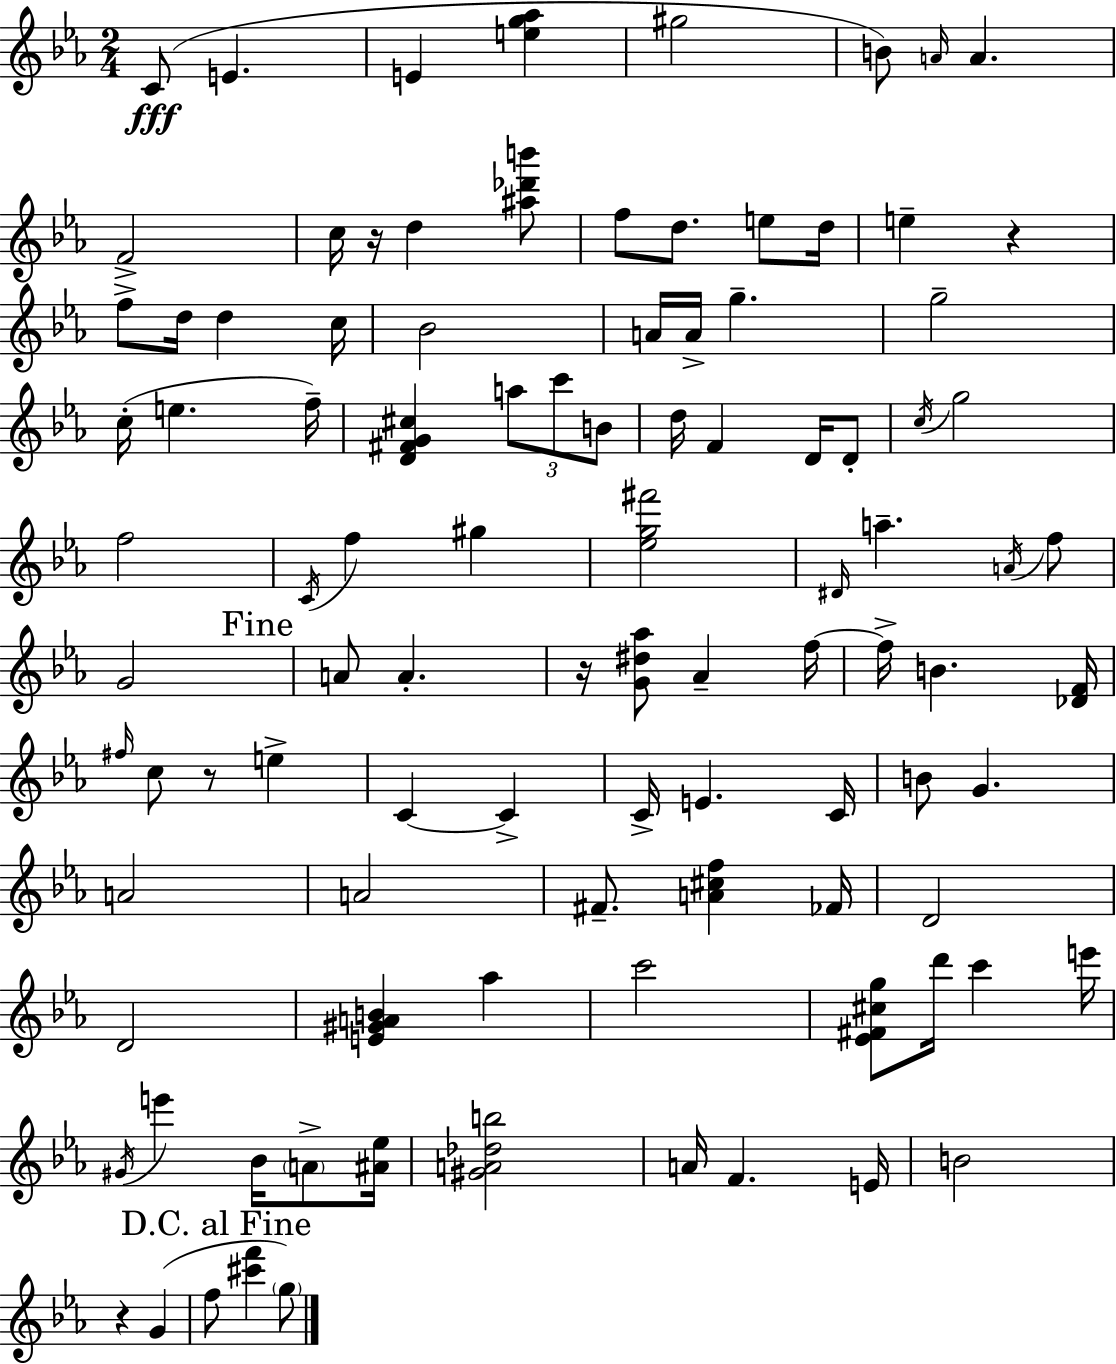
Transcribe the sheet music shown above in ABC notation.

X:1
T:
M:2/4
L:1/8
K:Cm
(!fff!C =E3 | =E2 [=ega]2 | ^g4 | =B) {=A/2} =A3 |
!accent!F4 | c/2 z/2 d2 [^a_d'=b'] | f d3/2 =e d/2 | !tenuto!=e2 z2 |
!accent!f d/2 d2 c/2 | B4 | =A/2 !accent!=A/2 !tenuto!g3 | !tenuto!g4 |
(.c/2 =e3 !tenuto!f/2) | [D^FG^c]2 (3=a =c' =B | d/2 F2 D/2 .D | {/c/2} g4 |
f4 | {/C/2} f2 ^g2 | [eg^f']4 | {^D/2} !tenuto!=a3 {/=A/2} f |
G4 "^Fine"| =A .=A3 | z/2 [G^da] !tenuto!A2 f/2- | !accent!f/2 =B3 [_DF]/2 |
{^f/2} c z !accent!=e2 | C2- !accent!C2 | !accent!C/2 =E3 C/2 | =B G3 |
=A4 | =A4 | !tenuto!^F3/2 [=A^c=f]2 _F/2 | D4 |
D4 | [=E^G=A=B]2 _a2 | c'4 | [E^F^cg] d'/2 =c'2 =e'/2 |
{/^G/2} =e'2 B/2 !accent!=A [^A_e]/2 | [^G=A_d=b]4 | =A/2 F3 =E/2 | =B4 |
z2 (G2 | f [^c'f']2 g) "^D.C. al Fine"|]